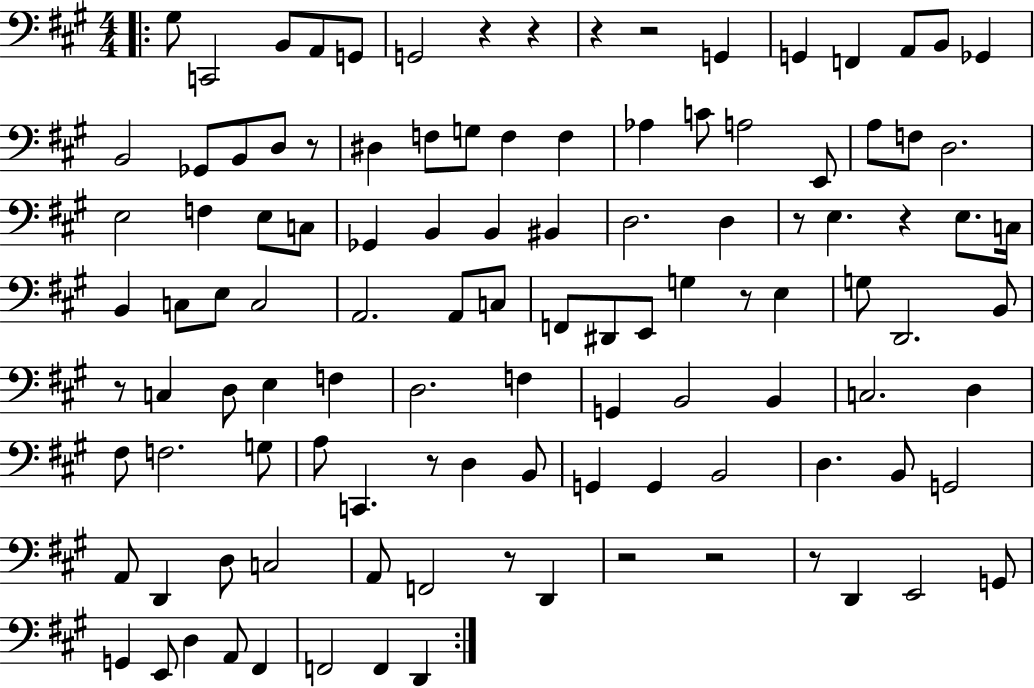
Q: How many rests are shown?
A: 14